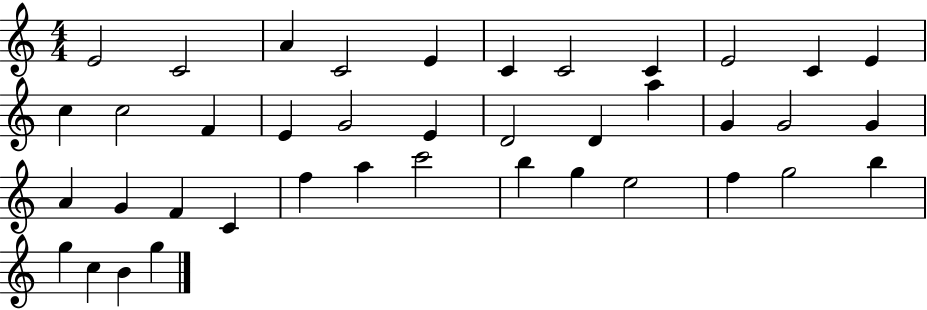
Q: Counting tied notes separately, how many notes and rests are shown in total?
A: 40